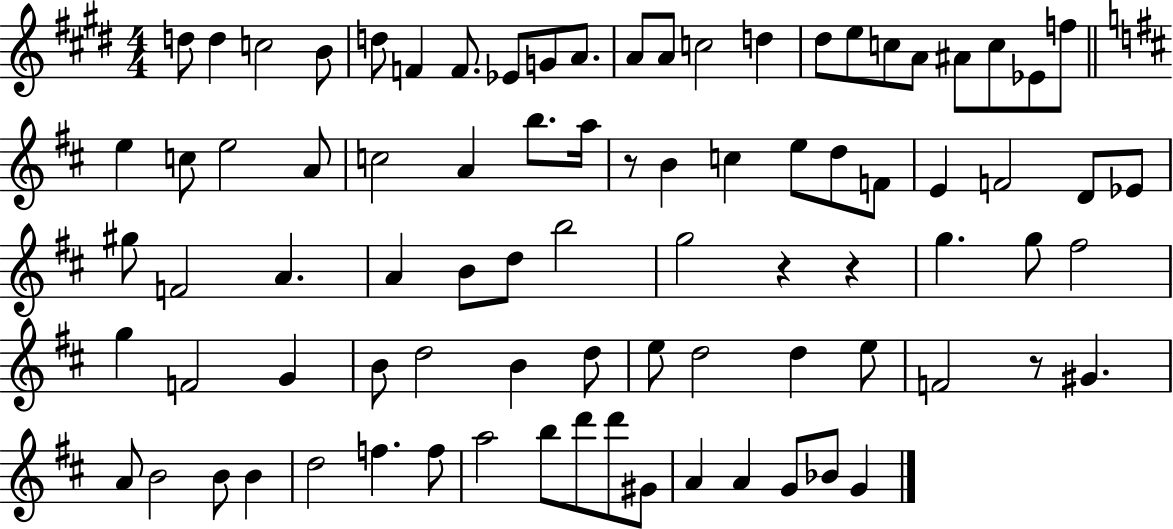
D5/e D5/q C5/h B4/e D5/e F4/q F4/e. Eb4/e G4/e A4/e. A4/e A4/e C5/h D5/q D#5/e E5/e C5/e A4/e A#4/e C5/e Eb4/e F5/e E5/q C5/e E5/h A4/e C5/h A4/q B5/e. A5/s R/e B4/q C5/q E5/e D5/e F4/e E4/q F4/h D4/e Eb4/e G#5/e F4/h A4/q. A4/q B4/e D5/e B5/h G5/h R/q R/q G5/q. G5/e F#5/h G5/q F4/h G4/q B4/e D5/h B4/q D5/e E5/e D5/h D5/q E5/e F4/h R/e G#4/q. A4/e B4/h B4/e B4/q D5/h F5/q. F5/e A5/h B5/e D6/e D6/e G#4/e A4/q A4/q G4/e Bb4/e G4/q